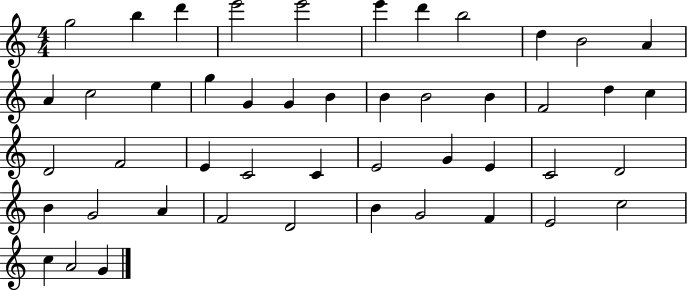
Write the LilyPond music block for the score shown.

{
  \clef treble
  \numericTimeSignature
  \time 4/4
  \key c \major
  g''2 b''4 d'''4 | e'''2 e'''2 | e'''4 d'''4 b''2 | d''4 b'2 a'4 | \break a'4 c''2 e''4 | g''4 g'4 g'4 b'4 | b'4 b'2 b'4 | f'2 d''4 c''4 | \break d'2 f'2 | e'4 c'2 c'4 | e'2 g'4 e'4 | c'2 d'2 | \break b'4 g'2 a'4 | f'2 d'2 | b'4 g'2 f'4 | e'2 c''2 | \break c''4 a'2 g'4 | \bar "|."
}